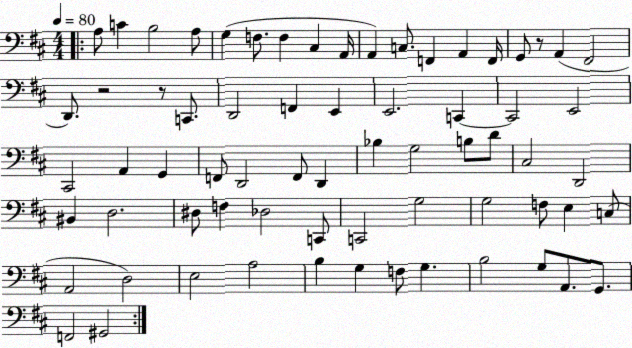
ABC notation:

X:1
T:
M:4/4
L:1/8
Q:1/4=80
K:D clef=bass
|: A, =C2 B,4 A, | (G,2 =F,3/2 =F,2 C,2 A,,/2 | A,,2) =C,3/2 =F,,2 A,,2 =F,,/2 | G,, z (A,,2 F,,4 |
D,,3/2) z4 z =C,,3/2 | D,,4 =F,,2 E,,2 | E,,6 =C,,2- | =C,,4 E,,4 |
C,,4 A,,2 G,,2 | =F,, D,,4 =F,, D,,2 | _B,2 G,4 =B, D | C,4 D,,4 |
^B,,2 D,6 | ^D, =F,2 _D,4 =C,, | =C,,4 G,4 | G,4 =F, E,2 (=C, |
A,,4 D,4) | E,4 A,4 | B,2 G,2 =F, G,3 | B,4 G, A,,3/2 G,,3/2 |
=F,,4 ^G,,4 :|